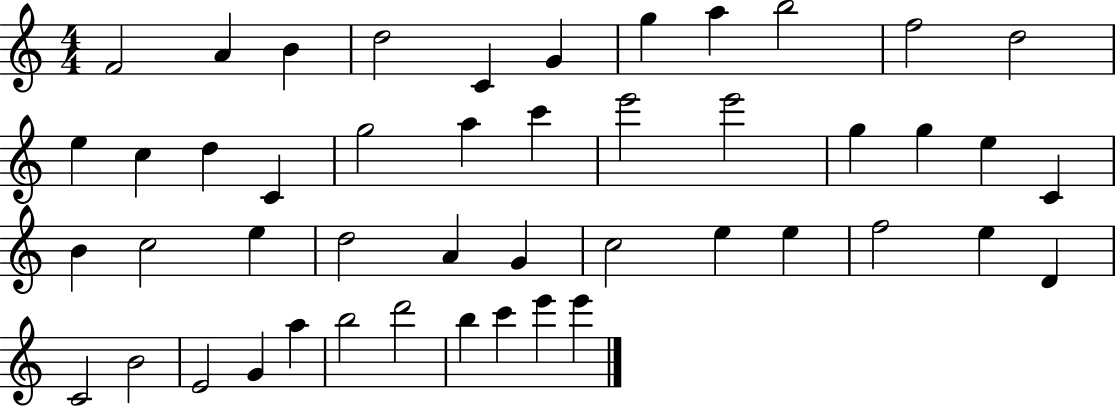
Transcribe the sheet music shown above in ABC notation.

X:1
T:
M:4/4
L:1/8
K:C
F4 A2 B2 | d4 C2 G2 | g2 a2 b4 | f4 d4 |
e2 c2 d2 C2 | g4 a2 c'2 | e'4 e'4 | g2 g2 e2 C2 |
B2 c4 e2 | d4 A2 G2 | c4 e2 e2 | f4 e2 D2 |
C4 B4 | E4 G2 a2 | b4 d'4 | b2 c'2 e'2 e'2 |]